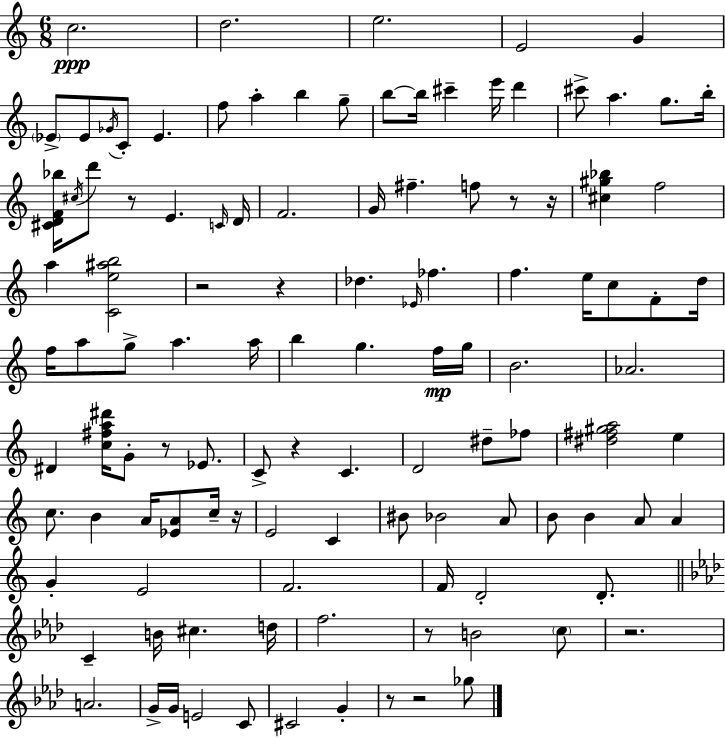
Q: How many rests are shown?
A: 12